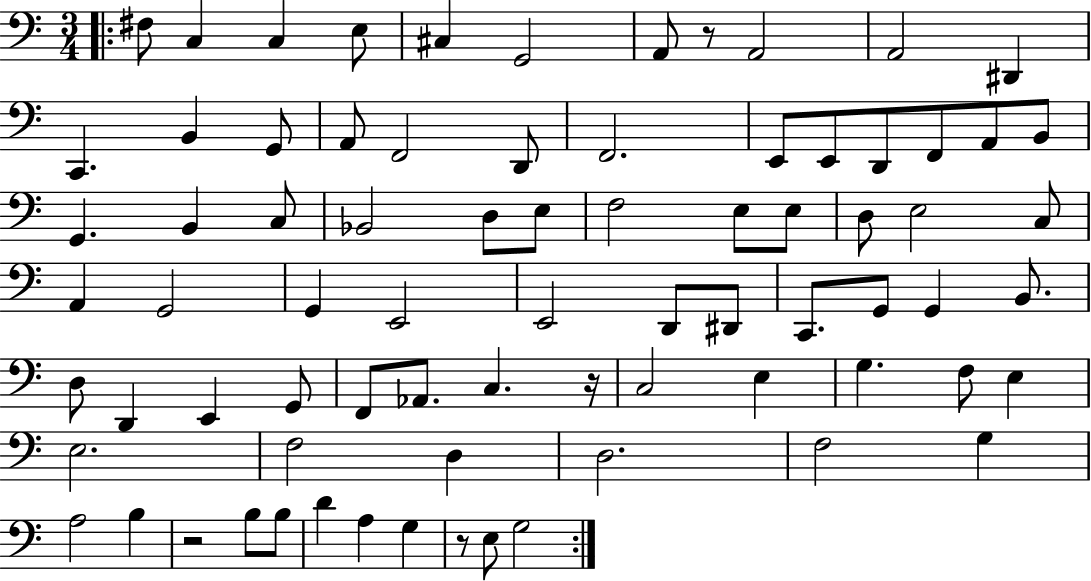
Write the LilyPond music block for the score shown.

{
  \clef bass
  \numericTimeSignature
  \time 3/4
  \key c \major
  \repeat volta 2 { \bar ".|:" fis8 c4 c4 e8 | cis4 g,2 | a,8 r8 a,2 | a,2 dis,4 | \break c,4. b,4 g,8 | a,8 f,2 d,8 | f,2. | e,8 e,8 d,8 f,8 a,8 b,8 | \break g,4. b,4 c8 | bes,2 d8 e8 | f2 e8 e8 | d8 e2 c8 | \break a,4 g,2 | g,4 e,2 | e,2 d,8 dis,8 | c,8. g,8 g,4 b,8. | \break d8 d,4 e,4 g,8 | f,8 aes,8. c4. r16 | c2 e4 | g4. f8 e4 | \break e2. | f2 d4 | d2. | f2 g4 | \break a2 b4 | r2 b8 b8 | d'4 a4 g4 | r8 e8 g2 | \break }
}